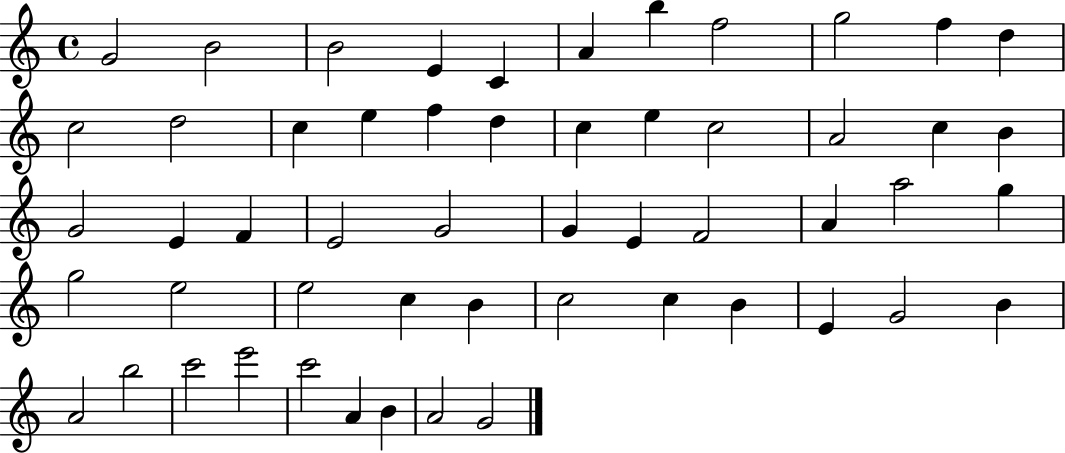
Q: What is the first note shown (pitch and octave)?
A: G4